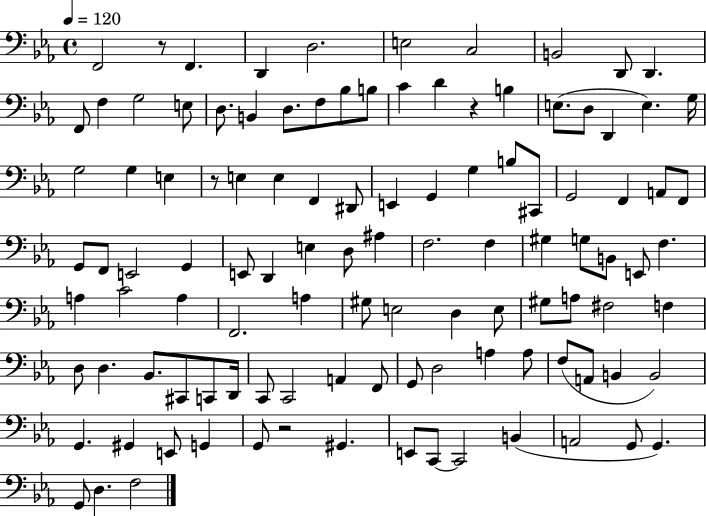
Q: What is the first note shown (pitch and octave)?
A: F2